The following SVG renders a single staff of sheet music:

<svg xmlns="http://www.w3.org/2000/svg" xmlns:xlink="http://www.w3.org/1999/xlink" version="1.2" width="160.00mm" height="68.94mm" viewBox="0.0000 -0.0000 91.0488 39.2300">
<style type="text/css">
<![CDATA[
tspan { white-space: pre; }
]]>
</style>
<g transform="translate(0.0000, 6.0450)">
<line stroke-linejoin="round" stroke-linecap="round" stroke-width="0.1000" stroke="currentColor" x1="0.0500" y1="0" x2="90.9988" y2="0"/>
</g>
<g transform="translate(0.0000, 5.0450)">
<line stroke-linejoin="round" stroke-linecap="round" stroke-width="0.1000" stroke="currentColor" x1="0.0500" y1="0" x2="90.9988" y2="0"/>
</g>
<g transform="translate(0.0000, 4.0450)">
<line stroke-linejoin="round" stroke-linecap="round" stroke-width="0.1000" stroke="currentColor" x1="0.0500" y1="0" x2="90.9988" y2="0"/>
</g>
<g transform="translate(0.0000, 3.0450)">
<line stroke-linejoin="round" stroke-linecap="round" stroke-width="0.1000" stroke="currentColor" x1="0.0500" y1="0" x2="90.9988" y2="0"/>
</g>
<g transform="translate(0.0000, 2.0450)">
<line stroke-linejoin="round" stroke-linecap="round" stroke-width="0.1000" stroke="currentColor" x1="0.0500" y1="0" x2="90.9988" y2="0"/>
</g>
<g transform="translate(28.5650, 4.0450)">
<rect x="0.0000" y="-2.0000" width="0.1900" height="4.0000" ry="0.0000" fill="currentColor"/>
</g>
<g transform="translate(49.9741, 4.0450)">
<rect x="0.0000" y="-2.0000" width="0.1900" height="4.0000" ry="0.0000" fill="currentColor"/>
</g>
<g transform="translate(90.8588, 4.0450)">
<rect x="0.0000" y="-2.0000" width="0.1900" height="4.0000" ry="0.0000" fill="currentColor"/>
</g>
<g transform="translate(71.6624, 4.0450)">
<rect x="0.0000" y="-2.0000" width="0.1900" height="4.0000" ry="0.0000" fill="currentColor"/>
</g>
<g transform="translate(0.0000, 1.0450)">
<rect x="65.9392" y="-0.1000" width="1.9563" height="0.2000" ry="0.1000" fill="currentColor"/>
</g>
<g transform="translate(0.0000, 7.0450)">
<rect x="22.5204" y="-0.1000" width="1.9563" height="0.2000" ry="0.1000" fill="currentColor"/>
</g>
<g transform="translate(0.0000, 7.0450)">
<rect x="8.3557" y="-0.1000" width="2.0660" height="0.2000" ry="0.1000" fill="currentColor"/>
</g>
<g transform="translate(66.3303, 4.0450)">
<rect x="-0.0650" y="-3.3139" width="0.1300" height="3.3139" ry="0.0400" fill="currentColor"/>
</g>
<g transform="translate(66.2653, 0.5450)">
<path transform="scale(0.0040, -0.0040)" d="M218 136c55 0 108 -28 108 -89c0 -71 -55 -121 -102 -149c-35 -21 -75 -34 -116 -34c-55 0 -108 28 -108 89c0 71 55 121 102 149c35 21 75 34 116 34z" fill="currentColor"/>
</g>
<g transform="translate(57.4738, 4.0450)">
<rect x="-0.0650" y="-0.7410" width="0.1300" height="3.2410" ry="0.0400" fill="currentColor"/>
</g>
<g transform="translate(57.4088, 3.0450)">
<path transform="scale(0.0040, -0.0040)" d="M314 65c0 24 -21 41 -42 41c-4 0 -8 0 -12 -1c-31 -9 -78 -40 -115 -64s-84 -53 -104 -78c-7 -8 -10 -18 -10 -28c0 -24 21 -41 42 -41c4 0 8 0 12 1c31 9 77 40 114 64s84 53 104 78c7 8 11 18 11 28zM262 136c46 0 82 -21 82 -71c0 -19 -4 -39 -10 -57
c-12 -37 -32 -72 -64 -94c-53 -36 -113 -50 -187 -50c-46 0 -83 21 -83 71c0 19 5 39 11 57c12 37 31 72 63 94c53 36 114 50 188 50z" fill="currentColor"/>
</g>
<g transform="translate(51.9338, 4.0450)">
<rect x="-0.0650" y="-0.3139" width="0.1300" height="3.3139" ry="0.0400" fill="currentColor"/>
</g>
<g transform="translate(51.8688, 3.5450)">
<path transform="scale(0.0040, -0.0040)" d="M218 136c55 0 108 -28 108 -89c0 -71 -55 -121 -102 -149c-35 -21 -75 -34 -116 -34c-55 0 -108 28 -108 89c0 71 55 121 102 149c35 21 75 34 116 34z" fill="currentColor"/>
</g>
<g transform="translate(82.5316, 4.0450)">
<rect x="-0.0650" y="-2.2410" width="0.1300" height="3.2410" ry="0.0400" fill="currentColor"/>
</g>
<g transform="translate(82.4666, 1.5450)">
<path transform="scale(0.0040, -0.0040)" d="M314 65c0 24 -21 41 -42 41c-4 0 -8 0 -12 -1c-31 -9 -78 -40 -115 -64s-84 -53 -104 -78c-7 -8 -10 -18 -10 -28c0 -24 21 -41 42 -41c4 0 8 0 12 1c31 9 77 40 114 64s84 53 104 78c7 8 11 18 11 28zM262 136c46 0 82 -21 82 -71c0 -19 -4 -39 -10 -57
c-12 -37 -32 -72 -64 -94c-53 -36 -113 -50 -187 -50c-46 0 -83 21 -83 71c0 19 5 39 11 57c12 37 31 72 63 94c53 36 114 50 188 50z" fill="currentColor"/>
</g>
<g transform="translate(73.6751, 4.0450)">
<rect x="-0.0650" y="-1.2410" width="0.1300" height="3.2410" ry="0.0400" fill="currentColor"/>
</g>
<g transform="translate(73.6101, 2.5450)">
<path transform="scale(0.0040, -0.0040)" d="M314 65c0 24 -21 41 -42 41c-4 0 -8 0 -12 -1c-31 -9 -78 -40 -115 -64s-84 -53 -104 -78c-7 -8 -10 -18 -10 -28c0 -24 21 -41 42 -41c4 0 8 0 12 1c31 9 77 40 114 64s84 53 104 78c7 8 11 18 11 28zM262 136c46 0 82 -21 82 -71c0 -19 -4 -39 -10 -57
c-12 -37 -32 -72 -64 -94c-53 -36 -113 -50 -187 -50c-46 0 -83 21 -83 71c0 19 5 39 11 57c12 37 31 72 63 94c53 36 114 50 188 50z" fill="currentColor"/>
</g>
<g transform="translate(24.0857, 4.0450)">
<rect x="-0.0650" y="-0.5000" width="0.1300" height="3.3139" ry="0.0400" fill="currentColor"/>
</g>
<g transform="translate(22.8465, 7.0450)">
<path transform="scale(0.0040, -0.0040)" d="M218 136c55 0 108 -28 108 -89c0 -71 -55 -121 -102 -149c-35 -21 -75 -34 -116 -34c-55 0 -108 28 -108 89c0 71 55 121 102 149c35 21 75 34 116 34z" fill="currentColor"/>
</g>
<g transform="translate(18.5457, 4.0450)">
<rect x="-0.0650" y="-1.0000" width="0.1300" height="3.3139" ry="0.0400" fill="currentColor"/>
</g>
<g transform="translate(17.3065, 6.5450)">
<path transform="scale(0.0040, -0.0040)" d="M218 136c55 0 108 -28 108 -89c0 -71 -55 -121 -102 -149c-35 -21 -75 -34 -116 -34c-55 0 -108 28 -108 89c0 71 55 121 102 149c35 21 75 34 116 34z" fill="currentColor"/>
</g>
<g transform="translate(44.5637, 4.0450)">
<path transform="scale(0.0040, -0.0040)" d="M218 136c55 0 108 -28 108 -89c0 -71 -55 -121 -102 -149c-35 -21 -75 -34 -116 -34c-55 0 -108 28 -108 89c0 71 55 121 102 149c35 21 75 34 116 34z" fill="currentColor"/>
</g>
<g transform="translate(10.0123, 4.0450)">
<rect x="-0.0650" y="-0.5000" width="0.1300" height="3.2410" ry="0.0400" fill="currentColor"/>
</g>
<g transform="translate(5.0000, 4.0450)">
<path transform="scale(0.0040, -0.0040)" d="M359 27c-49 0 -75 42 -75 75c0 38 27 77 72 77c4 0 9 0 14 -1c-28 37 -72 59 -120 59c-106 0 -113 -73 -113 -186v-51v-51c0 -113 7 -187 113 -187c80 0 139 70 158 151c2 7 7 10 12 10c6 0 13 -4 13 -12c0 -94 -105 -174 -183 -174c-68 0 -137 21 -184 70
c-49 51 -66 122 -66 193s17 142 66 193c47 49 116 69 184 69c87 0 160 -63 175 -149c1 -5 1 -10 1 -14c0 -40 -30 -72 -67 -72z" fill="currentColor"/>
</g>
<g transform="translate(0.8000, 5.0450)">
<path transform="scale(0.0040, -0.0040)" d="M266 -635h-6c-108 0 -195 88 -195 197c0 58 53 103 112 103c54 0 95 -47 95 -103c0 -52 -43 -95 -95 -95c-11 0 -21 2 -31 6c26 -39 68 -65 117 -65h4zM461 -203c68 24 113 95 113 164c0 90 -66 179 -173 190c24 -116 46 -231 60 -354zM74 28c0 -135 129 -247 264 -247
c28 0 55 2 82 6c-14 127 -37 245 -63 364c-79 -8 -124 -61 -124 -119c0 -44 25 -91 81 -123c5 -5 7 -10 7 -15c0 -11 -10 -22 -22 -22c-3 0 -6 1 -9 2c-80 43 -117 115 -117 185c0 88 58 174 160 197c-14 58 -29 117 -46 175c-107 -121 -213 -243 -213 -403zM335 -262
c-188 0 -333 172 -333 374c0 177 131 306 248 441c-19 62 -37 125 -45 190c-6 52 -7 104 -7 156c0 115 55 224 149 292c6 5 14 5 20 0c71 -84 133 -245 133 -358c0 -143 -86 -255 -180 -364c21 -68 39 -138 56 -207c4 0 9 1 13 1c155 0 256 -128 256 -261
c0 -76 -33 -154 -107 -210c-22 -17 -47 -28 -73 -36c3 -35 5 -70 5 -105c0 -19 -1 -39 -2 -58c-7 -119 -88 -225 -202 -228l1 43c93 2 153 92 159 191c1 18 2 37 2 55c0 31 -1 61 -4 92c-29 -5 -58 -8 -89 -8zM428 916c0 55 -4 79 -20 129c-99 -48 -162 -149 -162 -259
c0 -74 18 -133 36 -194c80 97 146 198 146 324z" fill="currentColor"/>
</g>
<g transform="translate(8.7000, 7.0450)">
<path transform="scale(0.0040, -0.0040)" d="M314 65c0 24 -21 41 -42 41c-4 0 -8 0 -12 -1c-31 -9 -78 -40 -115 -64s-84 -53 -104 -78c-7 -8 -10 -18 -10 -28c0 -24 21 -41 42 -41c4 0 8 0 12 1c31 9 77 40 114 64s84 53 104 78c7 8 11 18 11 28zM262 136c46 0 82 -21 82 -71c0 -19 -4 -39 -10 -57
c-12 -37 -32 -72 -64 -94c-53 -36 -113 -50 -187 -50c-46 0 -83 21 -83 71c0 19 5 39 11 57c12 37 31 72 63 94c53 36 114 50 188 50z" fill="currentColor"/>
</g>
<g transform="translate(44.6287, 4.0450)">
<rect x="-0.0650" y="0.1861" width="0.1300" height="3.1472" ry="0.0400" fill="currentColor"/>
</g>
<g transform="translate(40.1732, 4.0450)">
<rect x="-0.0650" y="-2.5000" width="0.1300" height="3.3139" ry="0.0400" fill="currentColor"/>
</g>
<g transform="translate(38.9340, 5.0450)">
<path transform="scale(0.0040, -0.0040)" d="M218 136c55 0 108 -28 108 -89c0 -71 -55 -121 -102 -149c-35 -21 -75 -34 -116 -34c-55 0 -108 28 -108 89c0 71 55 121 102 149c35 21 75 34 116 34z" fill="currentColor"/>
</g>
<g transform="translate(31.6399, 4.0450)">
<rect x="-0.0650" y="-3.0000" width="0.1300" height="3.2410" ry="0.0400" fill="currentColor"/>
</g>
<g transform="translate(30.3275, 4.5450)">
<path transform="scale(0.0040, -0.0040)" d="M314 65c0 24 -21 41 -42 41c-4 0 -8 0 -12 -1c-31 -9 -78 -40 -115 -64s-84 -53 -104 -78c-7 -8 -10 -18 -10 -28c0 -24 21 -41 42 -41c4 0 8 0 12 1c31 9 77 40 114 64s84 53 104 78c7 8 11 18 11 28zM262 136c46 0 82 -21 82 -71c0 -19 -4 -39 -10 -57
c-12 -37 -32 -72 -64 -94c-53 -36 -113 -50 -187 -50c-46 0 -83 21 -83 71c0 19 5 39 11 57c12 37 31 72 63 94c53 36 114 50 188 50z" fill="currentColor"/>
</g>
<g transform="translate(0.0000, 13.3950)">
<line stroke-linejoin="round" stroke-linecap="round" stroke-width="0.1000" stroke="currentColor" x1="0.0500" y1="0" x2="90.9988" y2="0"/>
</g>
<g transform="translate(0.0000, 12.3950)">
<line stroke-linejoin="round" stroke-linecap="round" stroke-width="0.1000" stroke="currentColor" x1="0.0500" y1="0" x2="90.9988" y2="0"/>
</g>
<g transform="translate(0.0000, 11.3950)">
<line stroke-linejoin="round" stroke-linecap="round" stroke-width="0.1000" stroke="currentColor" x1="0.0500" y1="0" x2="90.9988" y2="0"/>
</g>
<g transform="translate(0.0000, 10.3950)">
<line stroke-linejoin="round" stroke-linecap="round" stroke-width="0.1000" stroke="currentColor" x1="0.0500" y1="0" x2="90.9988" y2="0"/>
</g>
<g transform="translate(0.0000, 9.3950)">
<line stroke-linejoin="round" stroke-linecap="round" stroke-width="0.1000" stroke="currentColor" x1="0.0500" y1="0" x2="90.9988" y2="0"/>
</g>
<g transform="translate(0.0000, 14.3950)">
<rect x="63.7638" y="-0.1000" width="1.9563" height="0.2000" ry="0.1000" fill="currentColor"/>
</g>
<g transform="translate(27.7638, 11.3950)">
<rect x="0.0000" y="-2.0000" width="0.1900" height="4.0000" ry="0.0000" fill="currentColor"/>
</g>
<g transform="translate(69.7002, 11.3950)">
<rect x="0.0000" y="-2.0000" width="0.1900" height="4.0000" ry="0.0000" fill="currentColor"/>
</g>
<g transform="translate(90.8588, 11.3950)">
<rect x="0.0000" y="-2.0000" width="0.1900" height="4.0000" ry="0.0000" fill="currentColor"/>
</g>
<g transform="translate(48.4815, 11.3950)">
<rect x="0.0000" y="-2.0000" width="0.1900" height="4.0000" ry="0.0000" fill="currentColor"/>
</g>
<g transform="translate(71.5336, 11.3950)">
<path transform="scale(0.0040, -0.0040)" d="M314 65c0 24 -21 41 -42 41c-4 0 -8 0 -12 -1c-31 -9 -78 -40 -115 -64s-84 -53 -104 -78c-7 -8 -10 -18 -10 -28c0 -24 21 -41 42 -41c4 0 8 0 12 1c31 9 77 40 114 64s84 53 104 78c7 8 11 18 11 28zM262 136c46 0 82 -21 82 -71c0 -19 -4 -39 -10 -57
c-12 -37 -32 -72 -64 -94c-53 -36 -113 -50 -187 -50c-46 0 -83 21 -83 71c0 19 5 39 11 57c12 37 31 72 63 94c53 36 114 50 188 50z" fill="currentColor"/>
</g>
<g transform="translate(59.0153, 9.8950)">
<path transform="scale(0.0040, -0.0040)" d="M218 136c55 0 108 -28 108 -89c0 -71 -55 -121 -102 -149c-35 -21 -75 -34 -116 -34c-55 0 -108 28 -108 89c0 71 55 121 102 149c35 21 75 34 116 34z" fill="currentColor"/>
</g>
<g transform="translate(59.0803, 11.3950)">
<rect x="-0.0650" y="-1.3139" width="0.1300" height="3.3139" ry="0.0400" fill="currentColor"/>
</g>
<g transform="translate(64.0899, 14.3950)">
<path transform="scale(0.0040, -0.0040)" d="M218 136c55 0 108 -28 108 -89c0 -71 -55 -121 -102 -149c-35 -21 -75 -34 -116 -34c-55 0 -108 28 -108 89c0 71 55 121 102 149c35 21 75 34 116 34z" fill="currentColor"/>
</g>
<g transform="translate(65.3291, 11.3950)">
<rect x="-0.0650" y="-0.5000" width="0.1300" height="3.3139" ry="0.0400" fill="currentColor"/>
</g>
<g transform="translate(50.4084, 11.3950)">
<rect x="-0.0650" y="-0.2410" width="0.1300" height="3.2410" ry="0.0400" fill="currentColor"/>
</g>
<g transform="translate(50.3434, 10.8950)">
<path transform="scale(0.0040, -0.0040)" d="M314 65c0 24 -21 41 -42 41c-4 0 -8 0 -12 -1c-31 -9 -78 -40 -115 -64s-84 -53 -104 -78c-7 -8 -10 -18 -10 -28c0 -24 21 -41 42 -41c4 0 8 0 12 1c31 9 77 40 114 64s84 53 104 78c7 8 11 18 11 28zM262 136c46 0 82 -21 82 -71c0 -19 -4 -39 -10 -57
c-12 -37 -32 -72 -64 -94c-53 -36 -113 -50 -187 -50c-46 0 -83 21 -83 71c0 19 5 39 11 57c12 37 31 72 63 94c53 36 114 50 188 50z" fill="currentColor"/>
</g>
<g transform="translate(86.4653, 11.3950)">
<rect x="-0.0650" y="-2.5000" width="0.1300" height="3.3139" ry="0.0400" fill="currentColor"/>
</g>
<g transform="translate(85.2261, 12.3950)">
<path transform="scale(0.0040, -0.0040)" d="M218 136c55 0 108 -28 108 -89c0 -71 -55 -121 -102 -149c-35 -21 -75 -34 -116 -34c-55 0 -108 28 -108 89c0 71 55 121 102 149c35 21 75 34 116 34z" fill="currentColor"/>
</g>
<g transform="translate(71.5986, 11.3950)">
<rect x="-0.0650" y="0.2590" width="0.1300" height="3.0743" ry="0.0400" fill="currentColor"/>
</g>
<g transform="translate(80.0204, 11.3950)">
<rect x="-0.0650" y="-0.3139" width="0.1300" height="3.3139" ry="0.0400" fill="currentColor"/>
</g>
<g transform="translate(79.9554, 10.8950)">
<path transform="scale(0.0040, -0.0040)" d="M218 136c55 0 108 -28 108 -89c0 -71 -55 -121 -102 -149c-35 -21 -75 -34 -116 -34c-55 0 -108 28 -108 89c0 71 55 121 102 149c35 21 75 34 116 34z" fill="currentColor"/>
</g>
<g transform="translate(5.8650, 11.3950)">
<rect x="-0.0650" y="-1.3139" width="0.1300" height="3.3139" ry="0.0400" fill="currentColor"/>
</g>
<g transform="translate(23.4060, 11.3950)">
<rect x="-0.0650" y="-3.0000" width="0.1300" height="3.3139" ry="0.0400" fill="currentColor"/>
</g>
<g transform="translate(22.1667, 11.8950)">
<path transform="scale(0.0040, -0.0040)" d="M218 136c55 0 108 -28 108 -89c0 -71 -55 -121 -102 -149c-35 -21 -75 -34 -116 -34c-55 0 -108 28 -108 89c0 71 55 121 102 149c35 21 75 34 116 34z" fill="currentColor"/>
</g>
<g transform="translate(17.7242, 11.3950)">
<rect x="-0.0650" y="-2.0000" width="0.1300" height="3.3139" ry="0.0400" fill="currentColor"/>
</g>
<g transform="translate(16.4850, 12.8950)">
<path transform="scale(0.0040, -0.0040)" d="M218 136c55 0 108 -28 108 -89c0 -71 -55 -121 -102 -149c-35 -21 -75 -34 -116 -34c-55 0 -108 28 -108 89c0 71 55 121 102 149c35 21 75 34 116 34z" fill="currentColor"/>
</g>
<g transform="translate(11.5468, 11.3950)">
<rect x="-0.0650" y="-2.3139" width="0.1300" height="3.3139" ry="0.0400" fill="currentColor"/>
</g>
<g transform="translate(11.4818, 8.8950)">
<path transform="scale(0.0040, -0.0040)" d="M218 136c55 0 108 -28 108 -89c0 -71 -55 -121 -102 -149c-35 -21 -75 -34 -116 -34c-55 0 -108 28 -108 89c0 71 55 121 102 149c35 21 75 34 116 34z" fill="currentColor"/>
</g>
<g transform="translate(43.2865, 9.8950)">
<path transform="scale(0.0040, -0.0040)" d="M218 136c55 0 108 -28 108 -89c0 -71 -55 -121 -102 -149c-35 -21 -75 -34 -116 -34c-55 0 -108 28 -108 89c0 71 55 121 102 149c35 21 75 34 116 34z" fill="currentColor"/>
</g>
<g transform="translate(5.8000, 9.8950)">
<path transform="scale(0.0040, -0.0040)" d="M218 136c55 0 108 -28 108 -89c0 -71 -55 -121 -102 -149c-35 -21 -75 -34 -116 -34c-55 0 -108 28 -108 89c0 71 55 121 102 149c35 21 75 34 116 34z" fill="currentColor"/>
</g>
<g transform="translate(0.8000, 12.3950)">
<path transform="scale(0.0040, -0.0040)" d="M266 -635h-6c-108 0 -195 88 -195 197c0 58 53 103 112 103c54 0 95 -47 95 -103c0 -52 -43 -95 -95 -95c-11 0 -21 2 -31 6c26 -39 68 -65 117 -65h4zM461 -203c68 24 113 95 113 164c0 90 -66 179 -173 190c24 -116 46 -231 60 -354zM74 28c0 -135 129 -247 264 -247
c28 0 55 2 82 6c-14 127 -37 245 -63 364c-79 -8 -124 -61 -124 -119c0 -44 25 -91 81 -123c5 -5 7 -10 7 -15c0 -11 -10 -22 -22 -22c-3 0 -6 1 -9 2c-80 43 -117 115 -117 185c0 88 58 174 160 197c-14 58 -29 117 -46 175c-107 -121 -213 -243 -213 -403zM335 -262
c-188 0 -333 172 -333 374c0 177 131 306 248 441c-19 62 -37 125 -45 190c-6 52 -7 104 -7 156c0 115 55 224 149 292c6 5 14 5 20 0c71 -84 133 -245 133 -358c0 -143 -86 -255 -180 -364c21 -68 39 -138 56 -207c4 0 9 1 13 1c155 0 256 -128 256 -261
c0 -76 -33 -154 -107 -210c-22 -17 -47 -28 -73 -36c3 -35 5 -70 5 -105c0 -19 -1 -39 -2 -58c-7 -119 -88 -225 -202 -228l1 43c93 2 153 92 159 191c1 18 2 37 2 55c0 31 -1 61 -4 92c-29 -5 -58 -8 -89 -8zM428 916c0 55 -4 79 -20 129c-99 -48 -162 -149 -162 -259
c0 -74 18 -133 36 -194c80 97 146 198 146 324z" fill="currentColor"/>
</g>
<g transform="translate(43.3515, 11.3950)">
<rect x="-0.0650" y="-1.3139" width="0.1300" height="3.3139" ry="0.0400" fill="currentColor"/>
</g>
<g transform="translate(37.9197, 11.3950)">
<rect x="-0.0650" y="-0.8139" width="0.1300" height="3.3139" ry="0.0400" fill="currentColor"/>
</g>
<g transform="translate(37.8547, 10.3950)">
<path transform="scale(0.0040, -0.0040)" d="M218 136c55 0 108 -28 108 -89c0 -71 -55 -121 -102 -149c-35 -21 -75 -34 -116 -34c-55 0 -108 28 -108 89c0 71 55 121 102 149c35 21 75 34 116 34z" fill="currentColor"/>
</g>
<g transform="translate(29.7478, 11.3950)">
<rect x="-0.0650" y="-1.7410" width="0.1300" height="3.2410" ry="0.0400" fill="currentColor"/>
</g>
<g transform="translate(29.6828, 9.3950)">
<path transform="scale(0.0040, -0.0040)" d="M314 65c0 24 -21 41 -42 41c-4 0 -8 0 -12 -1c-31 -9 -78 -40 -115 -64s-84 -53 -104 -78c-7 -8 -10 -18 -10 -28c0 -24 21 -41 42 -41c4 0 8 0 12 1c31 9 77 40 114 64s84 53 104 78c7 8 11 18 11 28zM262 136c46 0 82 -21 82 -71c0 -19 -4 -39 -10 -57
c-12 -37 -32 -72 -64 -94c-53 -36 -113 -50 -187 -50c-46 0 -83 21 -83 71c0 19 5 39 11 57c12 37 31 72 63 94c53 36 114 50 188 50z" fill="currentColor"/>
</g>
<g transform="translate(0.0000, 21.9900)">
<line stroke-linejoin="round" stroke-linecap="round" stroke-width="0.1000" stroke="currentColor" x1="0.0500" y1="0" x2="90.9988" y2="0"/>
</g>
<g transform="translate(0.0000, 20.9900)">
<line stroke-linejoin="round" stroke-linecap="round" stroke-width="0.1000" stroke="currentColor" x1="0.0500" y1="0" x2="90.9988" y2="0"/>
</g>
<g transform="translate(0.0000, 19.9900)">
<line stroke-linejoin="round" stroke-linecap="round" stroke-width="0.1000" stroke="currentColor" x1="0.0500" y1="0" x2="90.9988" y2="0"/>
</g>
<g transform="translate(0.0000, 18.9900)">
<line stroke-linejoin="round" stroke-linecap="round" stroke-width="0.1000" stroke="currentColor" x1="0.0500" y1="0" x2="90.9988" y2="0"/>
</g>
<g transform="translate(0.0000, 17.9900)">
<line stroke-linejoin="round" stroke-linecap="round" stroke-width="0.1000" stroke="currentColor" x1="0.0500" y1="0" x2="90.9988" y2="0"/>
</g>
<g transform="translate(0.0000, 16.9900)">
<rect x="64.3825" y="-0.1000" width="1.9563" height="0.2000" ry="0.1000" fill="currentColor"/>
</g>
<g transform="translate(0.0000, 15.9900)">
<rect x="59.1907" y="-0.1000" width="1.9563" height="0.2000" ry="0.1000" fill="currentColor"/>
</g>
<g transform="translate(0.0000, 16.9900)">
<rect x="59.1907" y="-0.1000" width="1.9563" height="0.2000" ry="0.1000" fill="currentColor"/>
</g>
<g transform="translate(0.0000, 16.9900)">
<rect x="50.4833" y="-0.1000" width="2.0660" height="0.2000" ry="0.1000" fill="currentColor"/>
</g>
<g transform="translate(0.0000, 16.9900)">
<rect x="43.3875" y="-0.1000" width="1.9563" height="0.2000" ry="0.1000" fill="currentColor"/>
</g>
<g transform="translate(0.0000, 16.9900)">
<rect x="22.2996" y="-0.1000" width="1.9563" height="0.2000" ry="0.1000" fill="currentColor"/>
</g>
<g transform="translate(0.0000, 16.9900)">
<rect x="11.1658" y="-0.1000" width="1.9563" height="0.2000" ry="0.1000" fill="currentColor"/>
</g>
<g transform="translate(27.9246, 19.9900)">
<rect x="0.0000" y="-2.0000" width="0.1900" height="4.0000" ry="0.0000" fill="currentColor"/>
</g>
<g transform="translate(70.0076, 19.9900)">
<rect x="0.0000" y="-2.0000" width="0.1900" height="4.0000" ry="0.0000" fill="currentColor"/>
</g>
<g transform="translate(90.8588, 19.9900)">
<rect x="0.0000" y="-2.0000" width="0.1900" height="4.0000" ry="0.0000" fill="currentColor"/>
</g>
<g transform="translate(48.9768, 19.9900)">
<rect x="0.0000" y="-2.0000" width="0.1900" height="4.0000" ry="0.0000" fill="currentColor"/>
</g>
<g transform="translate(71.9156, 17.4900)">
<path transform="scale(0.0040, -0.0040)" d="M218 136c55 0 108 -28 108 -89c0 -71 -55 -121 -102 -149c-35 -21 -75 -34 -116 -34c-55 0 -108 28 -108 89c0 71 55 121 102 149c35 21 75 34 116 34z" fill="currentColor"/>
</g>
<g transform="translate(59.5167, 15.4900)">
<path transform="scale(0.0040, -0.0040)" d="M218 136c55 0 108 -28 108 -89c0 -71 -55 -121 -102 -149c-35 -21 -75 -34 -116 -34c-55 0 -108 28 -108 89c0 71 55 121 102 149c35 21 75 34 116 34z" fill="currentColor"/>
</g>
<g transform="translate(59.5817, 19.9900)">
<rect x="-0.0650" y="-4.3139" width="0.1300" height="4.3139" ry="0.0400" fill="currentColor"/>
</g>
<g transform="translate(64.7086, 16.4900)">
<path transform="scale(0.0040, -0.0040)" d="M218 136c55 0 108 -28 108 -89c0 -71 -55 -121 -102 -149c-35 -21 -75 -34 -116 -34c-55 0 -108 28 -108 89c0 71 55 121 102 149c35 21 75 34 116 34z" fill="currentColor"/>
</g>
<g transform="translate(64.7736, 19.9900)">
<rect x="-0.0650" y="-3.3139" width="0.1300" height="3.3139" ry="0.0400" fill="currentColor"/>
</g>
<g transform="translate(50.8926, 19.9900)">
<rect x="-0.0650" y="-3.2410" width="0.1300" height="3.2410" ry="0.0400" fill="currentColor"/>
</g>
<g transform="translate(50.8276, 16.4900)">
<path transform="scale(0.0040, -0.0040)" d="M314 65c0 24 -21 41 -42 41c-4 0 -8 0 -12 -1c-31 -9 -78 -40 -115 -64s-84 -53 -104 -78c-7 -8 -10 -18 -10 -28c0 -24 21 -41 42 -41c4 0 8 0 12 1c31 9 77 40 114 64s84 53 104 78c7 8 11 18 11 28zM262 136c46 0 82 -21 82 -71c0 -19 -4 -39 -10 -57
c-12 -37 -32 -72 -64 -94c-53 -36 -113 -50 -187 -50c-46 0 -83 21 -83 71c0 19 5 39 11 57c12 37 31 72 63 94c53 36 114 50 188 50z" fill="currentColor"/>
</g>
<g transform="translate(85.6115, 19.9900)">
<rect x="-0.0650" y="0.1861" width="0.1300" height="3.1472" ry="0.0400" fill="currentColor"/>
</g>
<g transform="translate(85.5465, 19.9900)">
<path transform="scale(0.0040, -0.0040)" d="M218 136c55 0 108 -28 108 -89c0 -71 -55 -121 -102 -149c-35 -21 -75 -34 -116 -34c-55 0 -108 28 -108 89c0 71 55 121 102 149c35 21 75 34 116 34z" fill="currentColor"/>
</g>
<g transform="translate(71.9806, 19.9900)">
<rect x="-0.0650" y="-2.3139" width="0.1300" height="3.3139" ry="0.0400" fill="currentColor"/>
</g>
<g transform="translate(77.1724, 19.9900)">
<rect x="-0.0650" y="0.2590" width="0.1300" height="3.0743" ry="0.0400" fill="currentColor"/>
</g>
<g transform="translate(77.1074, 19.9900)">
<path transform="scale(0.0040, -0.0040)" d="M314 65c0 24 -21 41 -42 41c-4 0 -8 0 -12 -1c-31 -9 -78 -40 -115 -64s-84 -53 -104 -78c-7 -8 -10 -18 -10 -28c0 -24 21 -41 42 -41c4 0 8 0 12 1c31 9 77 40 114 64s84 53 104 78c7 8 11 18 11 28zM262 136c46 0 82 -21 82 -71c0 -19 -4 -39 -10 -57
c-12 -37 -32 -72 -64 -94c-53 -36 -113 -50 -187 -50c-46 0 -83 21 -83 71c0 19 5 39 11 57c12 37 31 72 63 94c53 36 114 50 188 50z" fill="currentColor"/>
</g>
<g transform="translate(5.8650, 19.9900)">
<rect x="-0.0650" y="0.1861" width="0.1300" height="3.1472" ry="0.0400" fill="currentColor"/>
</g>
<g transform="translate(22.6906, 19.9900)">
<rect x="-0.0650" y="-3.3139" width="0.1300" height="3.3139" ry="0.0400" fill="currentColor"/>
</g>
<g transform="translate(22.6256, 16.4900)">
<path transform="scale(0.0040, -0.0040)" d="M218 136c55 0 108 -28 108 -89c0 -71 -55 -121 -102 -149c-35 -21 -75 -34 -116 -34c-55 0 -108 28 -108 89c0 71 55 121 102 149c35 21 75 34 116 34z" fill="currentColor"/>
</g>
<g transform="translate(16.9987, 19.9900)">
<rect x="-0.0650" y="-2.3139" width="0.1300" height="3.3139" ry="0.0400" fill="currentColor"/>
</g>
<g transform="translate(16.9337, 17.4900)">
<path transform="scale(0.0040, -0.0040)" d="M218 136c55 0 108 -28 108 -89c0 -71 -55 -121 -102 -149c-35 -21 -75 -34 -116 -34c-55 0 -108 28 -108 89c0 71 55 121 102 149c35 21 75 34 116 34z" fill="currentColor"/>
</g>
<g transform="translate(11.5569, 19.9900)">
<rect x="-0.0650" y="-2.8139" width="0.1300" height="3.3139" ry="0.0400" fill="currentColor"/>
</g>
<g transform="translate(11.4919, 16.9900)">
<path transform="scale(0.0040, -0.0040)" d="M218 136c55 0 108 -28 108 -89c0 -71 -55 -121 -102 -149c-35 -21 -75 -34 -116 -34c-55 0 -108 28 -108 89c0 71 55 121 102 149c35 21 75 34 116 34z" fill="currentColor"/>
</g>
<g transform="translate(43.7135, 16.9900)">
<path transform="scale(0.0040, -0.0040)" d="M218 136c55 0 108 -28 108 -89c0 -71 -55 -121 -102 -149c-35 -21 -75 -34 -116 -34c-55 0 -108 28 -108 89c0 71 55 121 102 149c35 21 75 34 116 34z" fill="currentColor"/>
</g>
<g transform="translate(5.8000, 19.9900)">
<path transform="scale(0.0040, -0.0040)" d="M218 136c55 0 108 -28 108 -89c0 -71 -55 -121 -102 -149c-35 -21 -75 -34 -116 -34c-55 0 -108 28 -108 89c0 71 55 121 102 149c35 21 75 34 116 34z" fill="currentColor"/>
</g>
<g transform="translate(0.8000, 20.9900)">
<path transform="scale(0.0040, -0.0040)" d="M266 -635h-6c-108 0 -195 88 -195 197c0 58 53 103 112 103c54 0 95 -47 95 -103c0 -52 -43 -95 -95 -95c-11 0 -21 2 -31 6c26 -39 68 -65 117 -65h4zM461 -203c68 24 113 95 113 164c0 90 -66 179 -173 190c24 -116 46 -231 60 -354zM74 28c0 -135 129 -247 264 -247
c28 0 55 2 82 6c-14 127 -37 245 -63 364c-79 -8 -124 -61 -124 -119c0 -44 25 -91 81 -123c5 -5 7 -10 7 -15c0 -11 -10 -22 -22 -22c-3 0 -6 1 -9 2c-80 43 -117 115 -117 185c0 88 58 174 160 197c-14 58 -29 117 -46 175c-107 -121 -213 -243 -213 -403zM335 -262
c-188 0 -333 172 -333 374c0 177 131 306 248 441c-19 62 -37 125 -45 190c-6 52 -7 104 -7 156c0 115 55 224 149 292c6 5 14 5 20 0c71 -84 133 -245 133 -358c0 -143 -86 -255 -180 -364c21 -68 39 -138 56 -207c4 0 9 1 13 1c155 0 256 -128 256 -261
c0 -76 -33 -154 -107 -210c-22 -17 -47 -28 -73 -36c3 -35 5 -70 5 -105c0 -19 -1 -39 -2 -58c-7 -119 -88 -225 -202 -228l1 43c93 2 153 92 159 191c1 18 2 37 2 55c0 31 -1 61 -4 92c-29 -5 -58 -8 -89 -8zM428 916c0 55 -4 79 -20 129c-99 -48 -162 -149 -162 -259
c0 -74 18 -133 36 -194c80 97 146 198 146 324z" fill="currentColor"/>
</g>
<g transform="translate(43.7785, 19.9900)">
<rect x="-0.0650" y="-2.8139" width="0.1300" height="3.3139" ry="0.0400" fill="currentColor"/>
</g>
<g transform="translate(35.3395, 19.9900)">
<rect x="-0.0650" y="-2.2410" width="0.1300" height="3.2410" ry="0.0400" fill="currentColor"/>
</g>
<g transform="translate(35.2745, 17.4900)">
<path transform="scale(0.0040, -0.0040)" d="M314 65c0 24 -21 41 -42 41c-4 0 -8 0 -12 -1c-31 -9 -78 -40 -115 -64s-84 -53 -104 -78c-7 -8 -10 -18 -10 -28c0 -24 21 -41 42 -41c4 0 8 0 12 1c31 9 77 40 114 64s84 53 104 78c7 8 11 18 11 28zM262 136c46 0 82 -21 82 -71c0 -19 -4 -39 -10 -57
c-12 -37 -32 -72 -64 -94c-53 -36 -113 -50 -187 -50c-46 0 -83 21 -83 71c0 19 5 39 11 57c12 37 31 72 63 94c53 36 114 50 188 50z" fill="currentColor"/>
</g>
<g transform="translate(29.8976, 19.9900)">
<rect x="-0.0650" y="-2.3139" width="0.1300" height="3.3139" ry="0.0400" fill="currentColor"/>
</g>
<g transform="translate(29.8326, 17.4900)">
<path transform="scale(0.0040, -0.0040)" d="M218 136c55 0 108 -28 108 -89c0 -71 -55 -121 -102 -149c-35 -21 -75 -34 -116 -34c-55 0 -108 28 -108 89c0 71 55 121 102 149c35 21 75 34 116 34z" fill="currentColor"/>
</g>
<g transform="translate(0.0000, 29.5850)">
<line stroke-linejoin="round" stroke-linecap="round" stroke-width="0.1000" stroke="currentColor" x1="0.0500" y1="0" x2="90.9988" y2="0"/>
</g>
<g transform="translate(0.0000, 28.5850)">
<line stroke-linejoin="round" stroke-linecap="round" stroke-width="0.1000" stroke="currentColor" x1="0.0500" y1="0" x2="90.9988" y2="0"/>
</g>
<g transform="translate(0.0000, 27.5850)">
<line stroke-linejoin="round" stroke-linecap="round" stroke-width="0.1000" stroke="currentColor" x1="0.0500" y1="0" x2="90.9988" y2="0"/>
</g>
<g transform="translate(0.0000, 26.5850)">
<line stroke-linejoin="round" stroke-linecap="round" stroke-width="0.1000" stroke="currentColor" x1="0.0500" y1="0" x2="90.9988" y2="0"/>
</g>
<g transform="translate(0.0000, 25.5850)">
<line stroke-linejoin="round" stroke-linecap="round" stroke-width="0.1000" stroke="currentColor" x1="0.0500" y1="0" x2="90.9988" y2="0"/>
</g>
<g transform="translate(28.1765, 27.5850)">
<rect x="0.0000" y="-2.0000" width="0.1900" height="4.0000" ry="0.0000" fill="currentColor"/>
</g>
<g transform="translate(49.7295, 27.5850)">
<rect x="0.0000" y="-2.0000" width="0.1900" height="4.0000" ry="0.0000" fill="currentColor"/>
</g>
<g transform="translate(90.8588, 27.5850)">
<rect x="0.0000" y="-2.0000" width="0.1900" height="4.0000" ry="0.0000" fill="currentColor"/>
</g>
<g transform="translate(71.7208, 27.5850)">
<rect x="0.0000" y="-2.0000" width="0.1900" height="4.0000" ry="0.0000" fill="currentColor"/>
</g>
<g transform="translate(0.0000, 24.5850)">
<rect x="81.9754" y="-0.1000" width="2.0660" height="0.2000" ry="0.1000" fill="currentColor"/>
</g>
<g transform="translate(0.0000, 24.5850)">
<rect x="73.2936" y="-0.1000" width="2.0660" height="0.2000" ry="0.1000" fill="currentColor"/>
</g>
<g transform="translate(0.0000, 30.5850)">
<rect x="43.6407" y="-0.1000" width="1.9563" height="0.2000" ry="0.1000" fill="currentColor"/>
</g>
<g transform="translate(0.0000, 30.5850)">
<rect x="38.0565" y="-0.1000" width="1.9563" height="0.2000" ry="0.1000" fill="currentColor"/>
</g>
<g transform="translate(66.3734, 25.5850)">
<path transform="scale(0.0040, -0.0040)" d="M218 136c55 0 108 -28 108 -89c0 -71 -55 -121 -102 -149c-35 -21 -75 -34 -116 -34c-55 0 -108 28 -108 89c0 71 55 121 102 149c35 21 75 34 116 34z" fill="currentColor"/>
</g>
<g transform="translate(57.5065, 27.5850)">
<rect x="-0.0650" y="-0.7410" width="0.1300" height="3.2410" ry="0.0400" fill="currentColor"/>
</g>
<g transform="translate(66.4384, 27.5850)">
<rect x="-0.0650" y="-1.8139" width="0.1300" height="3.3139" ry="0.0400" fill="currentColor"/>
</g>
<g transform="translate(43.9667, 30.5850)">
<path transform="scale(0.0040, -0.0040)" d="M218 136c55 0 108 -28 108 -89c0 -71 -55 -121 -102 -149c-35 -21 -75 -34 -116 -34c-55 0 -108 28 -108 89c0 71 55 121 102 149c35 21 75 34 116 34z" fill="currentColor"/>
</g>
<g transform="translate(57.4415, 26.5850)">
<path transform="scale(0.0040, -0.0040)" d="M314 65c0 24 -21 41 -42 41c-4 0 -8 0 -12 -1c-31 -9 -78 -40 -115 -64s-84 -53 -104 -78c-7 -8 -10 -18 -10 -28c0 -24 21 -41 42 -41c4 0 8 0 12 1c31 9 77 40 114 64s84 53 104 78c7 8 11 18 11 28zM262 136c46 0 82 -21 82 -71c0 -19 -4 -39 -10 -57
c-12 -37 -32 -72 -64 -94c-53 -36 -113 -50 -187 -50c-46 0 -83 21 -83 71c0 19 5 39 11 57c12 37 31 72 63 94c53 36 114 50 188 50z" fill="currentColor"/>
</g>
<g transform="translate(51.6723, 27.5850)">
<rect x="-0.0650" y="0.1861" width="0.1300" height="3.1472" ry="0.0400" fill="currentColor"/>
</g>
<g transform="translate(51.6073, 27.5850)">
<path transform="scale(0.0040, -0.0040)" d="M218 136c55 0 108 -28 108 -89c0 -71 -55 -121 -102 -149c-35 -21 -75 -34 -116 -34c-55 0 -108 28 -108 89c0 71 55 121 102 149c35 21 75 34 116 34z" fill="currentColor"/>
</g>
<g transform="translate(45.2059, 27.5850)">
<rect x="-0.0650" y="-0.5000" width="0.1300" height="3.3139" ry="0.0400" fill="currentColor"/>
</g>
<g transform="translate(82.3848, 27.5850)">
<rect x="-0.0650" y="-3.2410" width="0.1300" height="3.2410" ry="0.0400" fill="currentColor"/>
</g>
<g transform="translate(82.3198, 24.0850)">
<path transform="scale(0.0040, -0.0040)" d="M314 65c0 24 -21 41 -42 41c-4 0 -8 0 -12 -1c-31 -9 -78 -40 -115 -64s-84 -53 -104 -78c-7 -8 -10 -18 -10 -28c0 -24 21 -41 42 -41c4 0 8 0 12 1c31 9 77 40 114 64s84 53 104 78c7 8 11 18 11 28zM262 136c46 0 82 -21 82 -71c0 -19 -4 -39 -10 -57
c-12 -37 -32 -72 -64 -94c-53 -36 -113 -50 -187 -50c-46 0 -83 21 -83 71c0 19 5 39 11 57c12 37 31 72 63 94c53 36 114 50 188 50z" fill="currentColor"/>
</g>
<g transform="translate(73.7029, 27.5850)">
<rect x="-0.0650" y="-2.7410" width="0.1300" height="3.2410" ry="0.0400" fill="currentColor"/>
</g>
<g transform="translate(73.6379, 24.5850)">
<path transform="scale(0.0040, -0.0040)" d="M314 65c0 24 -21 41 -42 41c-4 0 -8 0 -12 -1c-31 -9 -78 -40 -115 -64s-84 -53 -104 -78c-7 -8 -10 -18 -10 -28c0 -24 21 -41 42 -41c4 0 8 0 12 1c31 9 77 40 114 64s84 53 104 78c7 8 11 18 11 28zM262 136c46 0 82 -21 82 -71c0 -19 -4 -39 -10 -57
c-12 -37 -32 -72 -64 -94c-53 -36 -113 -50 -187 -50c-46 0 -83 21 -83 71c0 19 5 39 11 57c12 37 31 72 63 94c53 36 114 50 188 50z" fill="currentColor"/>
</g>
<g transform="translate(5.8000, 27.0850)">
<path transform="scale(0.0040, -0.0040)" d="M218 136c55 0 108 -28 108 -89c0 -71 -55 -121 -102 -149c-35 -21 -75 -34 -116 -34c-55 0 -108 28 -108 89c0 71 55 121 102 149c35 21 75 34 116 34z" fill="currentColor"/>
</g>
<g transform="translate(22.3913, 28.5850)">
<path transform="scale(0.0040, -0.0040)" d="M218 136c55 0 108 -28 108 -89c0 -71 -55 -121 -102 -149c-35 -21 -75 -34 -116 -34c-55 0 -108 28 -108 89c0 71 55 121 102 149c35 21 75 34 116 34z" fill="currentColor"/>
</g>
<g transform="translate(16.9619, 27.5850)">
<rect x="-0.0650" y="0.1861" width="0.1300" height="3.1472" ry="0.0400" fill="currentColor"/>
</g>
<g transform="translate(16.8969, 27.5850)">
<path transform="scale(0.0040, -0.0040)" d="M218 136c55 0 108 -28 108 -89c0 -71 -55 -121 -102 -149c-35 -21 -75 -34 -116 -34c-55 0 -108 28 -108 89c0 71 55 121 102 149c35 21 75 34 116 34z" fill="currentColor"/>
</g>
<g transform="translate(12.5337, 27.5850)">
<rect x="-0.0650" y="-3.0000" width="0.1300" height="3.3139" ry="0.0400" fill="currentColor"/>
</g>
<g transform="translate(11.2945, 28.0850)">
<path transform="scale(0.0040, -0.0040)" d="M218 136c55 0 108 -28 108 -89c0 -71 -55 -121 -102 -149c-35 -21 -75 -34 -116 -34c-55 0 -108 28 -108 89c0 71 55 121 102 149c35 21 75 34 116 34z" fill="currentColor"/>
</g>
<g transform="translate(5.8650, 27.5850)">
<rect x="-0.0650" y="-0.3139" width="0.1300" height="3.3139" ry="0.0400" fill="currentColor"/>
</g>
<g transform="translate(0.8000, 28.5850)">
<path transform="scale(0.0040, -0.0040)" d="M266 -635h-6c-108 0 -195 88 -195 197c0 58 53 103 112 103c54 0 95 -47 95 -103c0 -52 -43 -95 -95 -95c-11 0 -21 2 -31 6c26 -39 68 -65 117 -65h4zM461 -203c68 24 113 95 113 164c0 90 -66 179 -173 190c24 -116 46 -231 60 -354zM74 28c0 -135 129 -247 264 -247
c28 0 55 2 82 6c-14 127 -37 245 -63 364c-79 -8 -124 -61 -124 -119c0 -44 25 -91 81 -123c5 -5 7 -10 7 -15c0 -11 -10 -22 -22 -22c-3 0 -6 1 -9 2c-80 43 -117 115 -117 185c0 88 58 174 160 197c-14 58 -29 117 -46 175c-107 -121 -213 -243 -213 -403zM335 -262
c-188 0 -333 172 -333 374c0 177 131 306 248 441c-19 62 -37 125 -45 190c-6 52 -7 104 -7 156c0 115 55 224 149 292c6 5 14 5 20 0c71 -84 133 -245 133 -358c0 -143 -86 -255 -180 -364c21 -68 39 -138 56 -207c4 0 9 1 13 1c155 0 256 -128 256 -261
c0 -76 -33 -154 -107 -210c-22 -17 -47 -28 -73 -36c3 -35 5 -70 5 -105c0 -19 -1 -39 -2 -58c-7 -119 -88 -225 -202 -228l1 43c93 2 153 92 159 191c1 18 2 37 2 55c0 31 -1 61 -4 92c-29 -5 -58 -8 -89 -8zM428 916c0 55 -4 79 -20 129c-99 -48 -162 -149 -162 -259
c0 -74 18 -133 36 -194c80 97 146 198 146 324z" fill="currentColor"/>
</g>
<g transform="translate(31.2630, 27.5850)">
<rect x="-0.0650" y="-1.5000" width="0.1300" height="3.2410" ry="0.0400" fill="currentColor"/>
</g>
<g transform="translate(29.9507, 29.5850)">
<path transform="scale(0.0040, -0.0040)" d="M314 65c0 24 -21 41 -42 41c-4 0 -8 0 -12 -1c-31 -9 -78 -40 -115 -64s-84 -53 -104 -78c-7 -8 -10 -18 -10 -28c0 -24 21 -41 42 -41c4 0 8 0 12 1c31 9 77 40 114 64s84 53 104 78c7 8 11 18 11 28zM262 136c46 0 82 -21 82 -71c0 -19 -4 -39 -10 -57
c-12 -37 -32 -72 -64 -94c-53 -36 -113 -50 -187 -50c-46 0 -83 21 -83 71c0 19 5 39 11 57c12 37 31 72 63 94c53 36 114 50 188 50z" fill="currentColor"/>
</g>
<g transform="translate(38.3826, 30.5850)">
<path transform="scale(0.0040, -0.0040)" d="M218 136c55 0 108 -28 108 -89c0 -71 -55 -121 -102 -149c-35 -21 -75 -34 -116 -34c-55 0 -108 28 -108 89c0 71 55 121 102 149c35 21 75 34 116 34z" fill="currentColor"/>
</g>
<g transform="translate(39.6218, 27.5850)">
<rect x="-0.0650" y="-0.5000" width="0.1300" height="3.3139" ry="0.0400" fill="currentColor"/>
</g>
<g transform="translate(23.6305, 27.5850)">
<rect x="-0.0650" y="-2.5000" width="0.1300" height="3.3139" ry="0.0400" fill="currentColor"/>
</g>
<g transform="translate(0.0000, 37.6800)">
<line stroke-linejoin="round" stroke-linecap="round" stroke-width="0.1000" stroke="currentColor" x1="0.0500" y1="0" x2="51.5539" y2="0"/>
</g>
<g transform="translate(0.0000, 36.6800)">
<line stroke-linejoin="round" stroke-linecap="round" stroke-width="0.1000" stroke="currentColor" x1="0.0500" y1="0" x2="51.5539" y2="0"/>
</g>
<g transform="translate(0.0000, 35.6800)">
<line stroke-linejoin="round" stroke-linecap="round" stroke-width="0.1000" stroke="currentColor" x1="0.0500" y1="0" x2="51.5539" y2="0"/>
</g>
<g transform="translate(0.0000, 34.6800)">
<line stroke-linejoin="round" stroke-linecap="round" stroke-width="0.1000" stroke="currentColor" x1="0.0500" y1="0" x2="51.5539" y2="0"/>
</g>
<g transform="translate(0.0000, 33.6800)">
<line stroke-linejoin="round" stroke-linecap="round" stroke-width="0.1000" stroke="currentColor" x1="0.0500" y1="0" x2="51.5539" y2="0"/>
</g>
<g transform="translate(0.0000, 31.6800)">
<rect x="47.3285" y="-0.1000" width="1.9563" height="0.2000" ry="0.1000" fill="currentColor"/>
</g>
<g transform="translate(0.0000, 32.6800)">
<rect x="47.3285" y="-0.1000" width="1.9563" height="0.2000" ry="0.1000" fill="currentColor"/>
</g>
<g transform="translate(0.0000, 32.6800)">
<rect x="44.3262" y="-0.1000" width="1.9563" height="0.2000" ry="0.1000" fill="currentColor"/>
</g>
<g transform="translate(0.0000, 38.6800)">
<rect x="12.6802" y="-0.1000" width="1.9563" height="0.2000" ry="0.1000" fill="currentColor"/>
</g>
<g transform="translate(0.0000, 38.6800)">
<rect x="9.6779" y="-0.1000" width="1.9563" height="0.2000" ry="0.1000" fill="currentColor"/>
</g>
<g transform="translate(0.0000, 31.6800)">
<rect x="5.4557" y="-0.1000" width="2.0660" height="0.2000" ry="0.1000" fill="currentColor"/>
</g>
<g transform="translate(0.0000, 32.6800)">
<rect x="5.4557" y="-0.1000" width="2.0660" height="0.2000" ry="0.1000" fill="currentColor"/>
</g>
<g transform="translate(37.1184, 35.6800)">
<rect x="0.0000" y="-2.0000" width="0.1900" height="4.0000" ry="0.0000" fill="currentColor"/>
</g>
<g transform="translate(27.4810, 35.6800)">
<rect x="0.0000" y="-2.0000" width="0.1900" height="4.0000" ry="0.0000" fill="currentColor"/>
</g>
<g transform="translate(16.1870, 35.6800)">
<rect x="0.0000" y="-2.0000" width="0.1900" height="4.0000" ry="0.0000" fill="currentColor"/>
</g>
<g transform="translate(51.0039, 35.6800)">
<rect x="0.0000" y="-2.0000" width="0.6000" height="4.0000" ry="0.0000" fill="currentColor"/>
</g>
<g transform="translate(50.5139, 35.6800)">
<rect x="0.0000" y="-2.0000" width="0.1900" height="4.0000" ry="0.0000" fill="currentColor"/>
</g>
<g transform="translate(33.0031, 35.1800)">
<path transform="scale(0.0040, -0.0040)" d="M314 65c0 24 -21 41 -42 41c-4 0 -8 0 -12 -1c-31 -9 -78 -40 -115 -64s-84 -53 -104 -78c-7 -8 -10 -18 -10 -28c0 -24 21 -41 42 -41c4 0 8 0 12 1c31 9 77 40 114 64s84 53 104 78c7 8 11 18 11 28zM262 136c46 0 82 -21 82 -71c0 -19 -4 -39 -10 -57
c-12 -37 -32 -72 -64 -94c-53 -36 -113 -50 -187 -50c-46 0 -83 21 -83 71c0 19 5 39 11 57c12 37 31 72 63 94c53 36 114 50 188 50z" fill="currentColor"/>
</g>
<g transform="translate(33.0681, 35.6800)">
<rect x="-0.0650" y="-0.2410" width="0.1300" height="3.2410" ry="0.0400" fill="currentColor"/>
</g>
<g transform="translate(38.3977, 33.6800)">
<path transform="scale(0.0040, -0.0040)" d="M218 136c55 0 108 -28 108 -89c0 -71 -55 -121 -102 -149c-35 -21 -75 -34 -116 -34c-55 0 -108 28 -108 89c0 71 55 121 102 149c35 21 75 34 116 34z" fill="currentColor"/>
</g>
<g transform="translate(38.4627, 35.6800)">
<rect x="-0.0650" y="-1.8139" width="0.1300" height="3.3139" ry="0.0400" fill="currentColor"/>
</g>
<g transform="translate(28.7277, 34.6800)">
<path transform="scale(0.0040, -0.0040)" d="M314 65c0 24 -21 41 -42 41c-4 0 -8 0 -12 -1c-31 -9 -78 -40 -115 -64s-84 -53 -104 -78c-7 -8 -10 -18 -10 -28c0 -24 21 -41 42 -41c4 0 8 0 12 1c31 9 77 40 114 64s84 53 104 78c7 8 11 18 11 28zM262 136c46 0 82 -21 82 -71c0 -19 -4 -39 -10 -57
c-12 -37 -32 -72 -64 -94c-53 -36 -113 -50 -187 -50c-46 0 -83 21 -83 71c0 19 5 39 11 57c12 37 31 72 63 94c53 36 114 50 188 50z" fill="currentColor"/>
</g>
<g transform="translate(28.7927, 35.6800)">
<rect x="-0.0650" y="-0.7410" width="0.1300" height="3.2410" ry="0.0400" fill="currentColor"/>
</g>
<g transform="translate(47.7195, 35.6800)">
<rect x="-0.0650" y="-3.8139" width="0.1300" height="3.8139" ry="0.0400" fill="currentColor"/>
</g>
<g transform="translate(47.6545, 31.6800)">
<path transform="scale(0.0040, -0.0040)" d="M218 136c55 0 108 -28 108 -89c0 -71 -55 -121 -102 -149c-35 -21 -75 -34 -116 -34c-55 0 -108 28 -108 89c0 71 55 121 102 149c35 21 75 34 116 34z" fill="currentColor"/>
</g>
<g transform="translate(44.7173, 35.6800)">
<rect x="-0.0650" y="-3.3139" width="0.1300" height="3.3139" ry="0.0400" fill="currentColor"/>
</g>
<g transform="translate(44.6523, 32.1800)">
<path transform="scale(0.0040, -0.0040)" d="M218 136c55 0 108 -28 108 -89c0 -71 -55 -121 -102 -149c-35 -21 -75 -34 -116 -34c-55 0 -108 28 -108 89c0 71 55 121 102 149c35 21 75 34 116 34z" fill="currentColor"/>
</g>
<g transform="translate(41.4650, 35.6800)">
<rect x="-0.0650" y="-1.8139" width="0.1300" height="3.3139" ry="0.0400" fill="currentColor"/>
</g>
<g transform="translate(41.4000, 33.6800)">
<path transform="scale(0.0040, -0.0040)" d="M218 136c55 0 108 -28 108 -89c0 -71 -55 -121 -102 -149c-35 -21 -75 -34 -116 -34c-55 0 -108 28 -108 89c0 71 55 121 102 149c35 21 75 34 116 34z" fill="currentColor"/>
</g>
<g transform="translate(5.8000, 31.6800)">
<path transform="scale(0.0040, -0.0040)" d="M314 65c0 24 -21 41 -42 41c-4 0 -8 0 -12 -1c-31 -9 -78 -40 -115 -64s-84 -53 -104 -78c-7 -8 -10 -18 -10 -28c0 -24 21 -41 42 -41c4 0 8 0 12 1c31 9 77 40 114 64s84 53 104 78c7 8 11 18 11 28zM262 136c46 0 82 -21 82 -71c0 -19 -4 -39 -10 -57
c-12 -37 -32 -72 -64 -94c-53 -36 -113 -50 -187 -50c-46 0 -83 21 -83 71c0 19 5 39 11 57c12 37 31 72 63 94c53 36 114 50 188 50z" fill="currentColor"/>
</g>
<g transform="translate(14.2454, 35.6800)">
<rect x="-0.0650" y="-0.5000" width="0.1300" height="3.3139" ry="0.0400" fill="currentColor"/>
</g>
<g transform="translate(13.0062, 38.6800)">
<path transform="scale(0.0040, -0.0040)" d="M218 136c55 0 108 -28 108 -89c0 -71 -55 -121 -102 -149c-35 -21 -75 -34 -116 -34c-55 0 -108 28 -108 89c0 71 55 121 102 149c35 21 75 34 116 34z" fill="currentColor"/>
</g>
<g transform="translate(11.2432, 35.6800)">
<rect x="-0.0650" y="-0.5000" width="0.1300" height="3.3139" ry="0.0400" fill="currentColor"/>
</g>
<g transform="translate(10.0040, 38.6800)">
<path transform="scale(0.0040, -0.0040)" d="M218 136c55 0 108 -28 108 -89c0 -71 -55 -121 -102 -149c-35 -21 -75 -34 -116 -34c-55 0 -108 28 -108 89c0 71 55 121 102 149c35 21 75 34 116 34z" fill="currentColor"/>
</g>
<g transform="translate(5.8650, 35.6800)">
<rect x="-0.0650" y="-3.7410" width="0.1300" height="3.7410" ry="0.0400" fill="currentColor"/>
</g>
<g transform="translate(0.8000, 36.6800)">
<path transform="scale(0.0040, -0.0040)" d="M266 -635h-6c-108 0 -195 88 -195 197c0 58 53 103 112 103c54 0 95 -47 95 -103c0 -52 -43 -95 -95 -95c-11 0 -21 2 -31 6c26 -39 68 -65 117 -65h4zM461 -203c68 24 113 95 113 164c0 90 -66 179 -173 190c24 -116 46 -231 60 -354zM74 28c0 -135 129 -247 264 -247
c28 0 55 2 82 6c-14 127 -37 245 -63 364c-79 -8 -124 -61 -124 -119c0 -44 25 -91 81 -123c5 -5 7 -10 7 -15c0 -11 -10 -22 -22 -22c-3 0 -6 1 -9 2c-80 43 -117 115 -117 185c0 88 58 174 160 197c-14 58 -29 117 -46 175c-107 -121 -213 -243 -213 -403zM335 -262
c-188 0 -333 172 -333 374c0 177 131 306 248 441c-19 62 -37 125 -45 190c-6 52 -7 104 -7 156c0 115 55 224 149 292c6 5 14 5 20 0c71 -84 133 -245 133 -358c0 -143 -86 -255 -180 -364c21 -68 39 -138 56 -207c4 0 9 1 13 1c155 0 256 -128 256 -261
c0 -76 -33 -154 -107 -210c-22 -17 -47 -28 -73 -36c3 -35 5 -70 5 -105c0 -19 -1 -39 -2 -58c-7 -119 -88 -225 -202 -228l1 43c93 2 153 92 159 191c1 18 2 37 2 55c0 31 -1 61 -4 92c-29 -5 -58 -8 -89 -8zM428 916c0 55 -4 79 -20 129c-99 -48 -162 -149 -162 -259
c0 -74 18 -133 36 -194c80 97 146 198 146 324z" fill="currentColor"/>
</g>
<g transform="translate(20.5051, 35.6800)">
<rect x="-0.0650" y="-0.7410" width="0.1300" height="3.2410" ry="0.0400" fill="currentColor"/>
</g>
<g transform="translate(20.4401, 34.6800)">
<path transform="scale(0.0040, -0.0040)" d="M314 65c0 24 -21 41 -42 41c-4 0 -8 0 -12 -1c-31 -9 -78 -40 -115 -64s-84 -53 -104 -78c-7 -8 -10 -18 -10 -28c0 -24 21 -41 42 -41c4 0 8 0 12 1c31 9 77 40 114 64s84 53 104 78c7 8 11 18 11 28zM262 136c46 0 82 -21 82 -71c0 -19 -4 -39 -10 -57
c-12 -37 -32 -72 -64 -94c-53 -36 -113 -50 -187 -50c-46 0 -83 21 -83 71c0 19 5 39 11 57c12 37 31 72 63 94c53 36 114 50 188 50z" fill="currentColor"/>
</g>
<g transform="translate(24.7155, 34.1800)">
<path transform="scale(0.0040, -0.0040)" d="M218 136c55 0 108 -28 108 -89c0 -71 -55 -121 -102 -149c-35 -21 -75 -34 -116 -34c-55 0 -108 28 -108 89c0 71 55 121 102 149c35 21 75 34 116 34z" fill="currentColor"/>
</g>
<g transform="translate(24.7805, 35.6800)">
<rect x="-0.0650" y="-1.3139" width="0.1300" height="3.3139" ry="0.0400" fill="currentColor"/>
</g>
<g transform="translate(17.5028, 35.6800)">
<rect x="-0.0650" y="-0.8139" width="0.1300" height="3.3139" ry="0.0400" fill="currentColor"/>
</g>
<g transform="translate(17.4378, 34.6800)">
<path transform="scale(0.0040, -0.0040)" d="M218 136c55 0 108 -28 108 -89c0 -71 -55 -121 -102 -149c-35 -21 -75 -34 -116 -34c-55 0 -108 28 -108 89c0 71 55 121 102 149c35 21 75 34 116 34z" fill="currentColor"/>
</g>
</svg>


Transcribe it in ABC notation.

X:1
T:
M:C
L:1/8
K:C
C4 D2 C2 | A4 G2 B2 | c2 d4 b2 | e4 g4 |
e2 g2 F2 A2 | f4 d2 e2 | c4 e2 C2 | B4 c2 G2 |
B2 a2 g2 b2 | g2 g4 a2 | b4 d'2 b2 | g2 B4 B2 |
c2 A2 B2 G2 | E4 C2 C2 | B2 d4 f2 | a4 b4 |
c'4 C2 C2 | d2 d4 e2 | d4 c4 | f2 f2 b2 c'2 |]